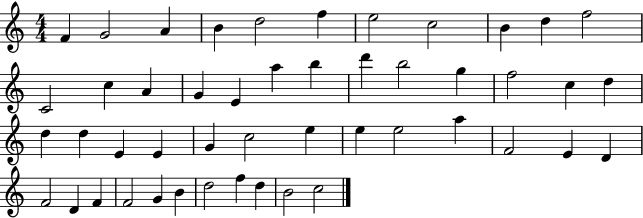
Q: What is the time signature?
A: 4/4